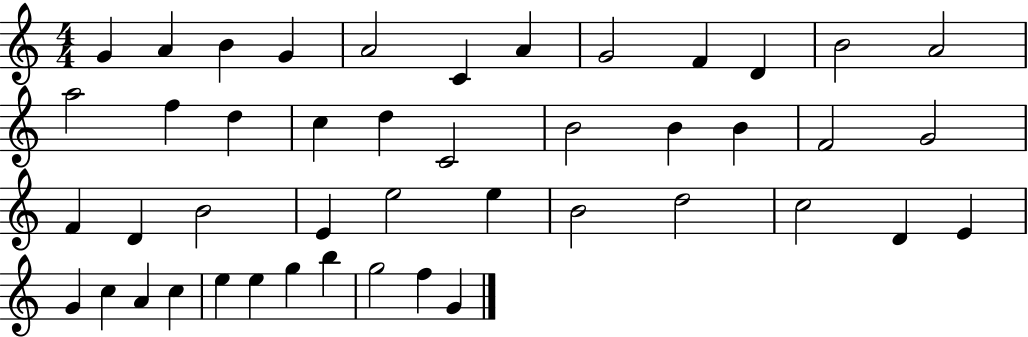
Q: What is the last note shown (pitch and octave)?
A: G4